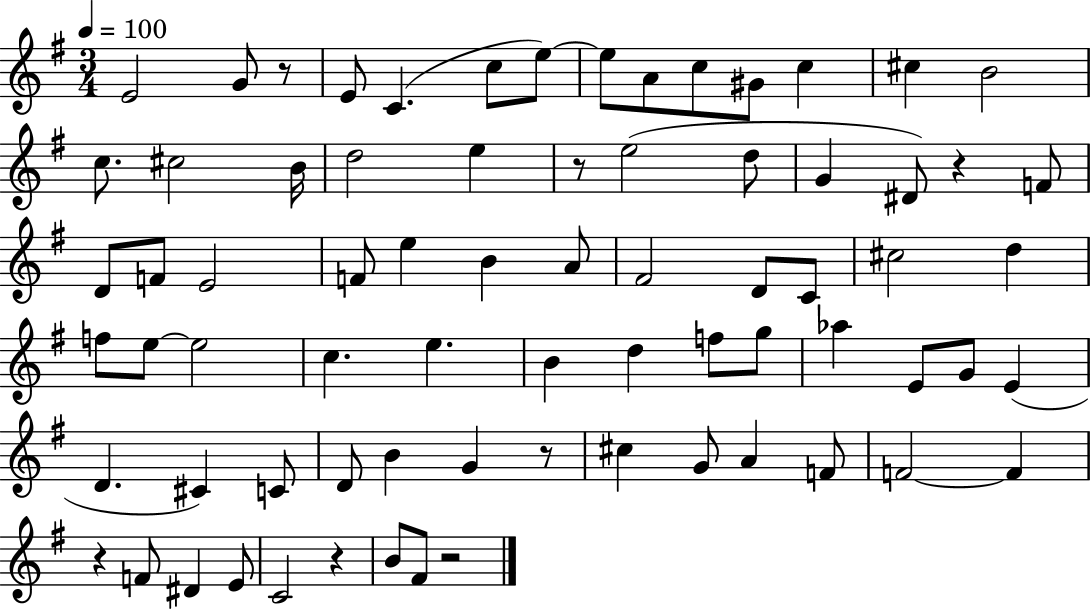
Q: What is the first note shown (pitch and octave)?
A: E4